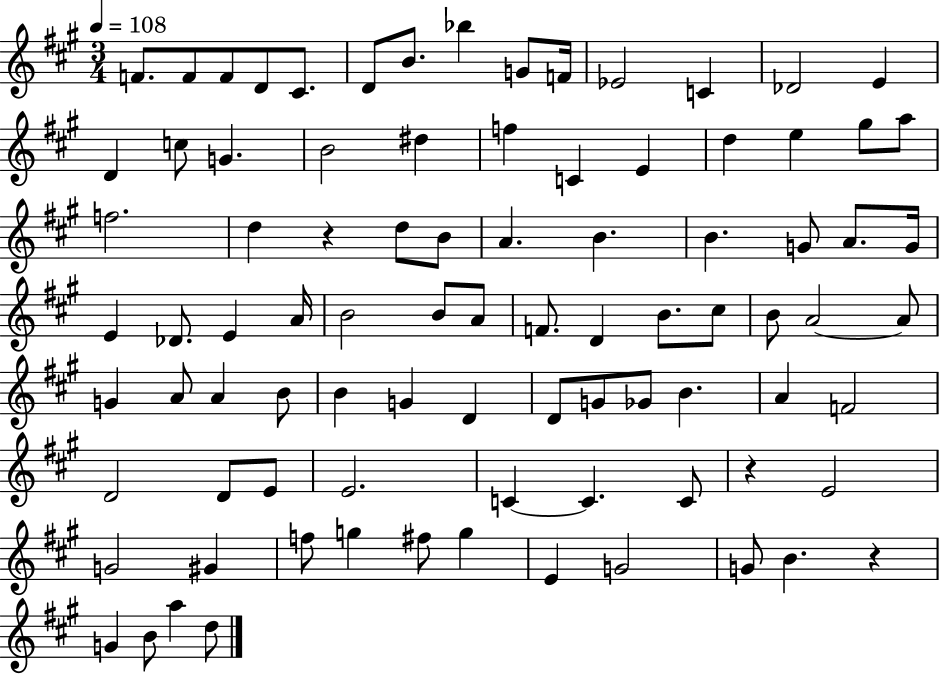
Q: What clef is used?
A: treble